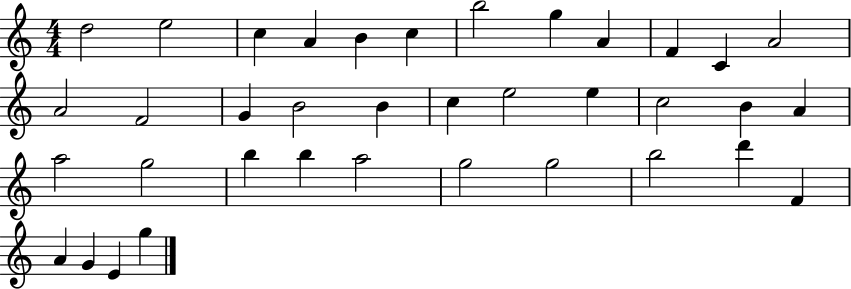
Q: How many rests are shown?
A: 0